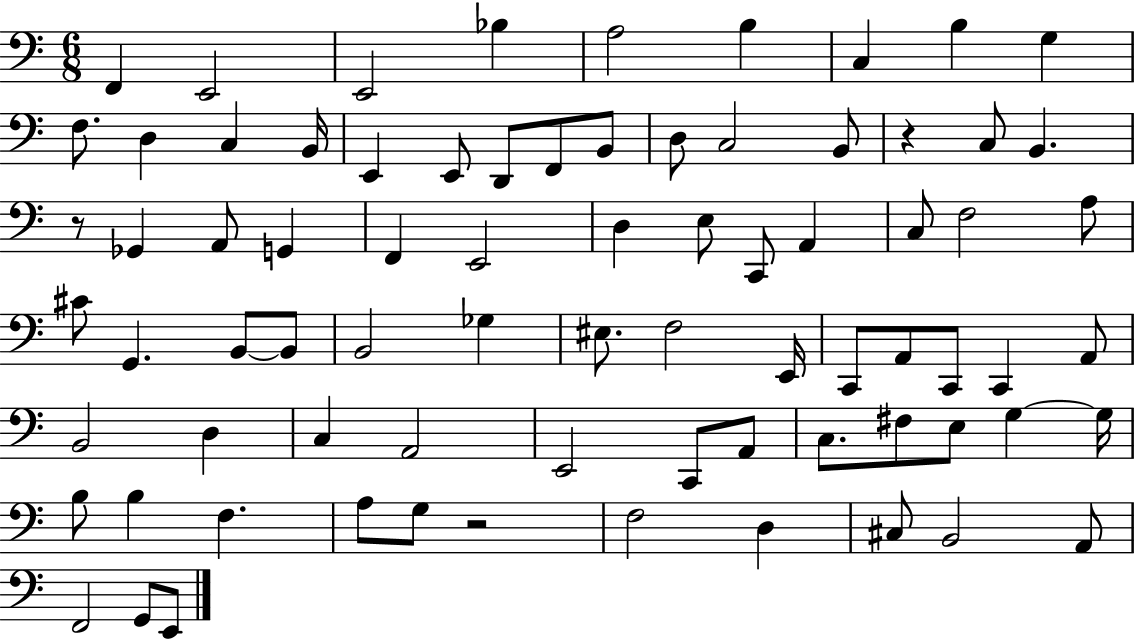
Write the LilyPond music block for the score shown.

{
  \clef bass
  \numericTimeSignature
  \time 6/8
  \key c \major
  f,4 e,2 | e,2 bes4 | a2 b4 | c4 b4 g4 | \break f8. d4 c4 b,16 | e,4 e,8 d,8 f,8 b,8 | d8 c2 b,8 | r4 c8 b,4. | \break r8 ges,4 a,8 g,4 | f,4 e,2 | d4 e8 c,8 a,4 | c8 f2 a8 | \break cis'8 g,4. b,8~ b,8 | b,2 ges4 | eis8. f2 e,16 | c,8 a,8 c,8 c,4 a,8 | \break b,2 d4 | c4 a,2 | e,2 c,8 a,8 | c8. fis8 e8 g4~ g16 | \break b8 b4 f4. | a8 g8 r2 | f2 d4 | cis8 b,2 a,8 | \break f,2 g,8 e,8 | \bar "|."
}